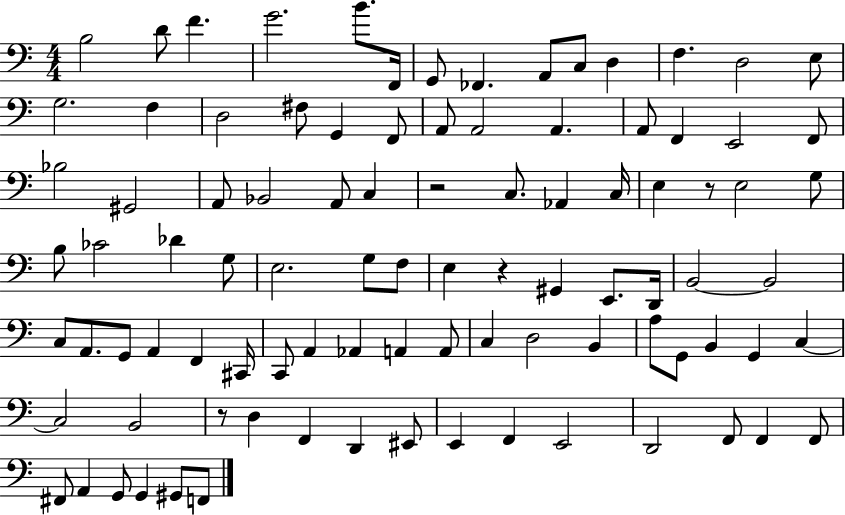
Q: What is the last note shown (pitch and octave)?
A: F2